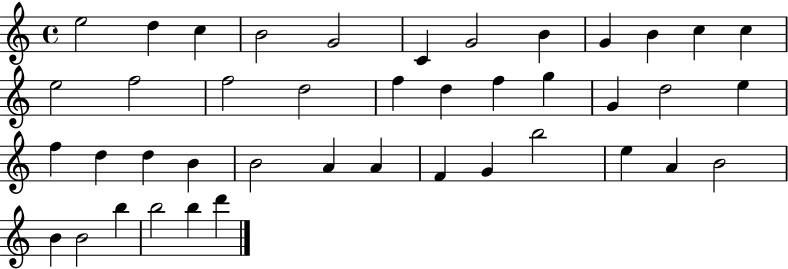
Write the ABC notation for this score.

X:1
T:
M:C
L:1/8
K:C
e4 d2 c2 | B4 G4 | C2 G4 B2 | G2 B2 c2 c2 |
e4 f4 | f4 d4 | f2 d2 f2 g2 | G2 d4 e2 |
f2 d2 d2 B2 | B4 A2 A2 | F2 G2 b4 | e2 A2 B4 |
B2 B4 b2 | b4 b2 d'2 |]